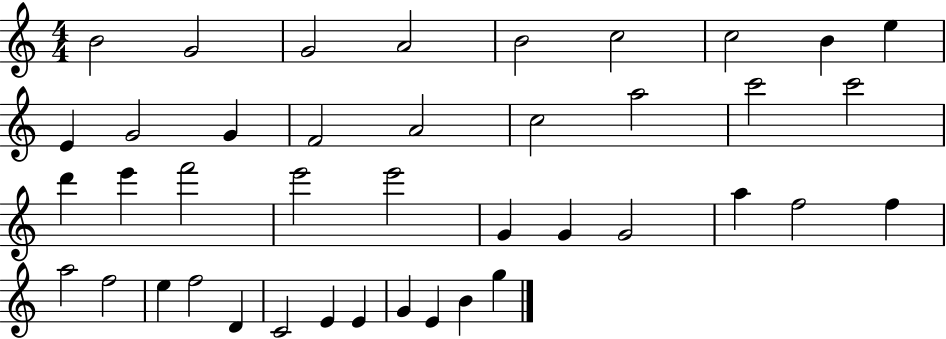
B4/h G4/h G4/h A4/h B4/h C5/h C5/h B4/q E5/q E4/q G4/h G4/q F4/h A4/h C5/h A5/h C6/h C6/h D6/q E6/q F6/h E6/h E6/h G4/q G4/q G4/h A5/q F5/h F5/q A5/h F5/h E5/q F5/h D4/q C4/h E4/q E4/q G4/q E4/q B4/q G5/q